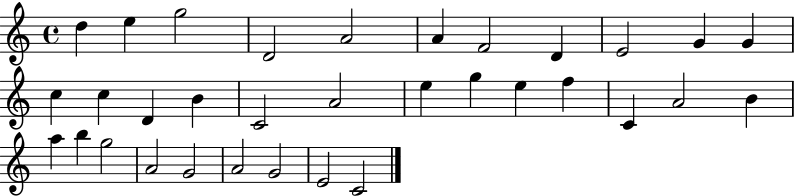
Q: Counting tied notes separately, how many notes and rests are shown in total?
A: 33